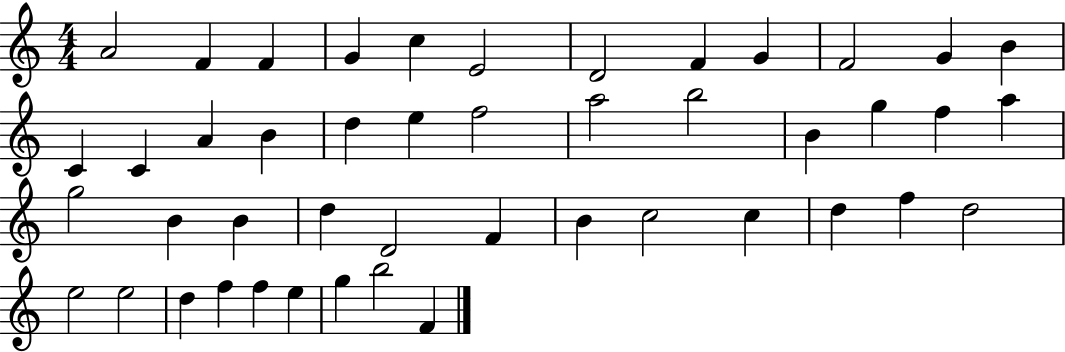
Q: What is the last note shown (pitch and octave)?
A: F4